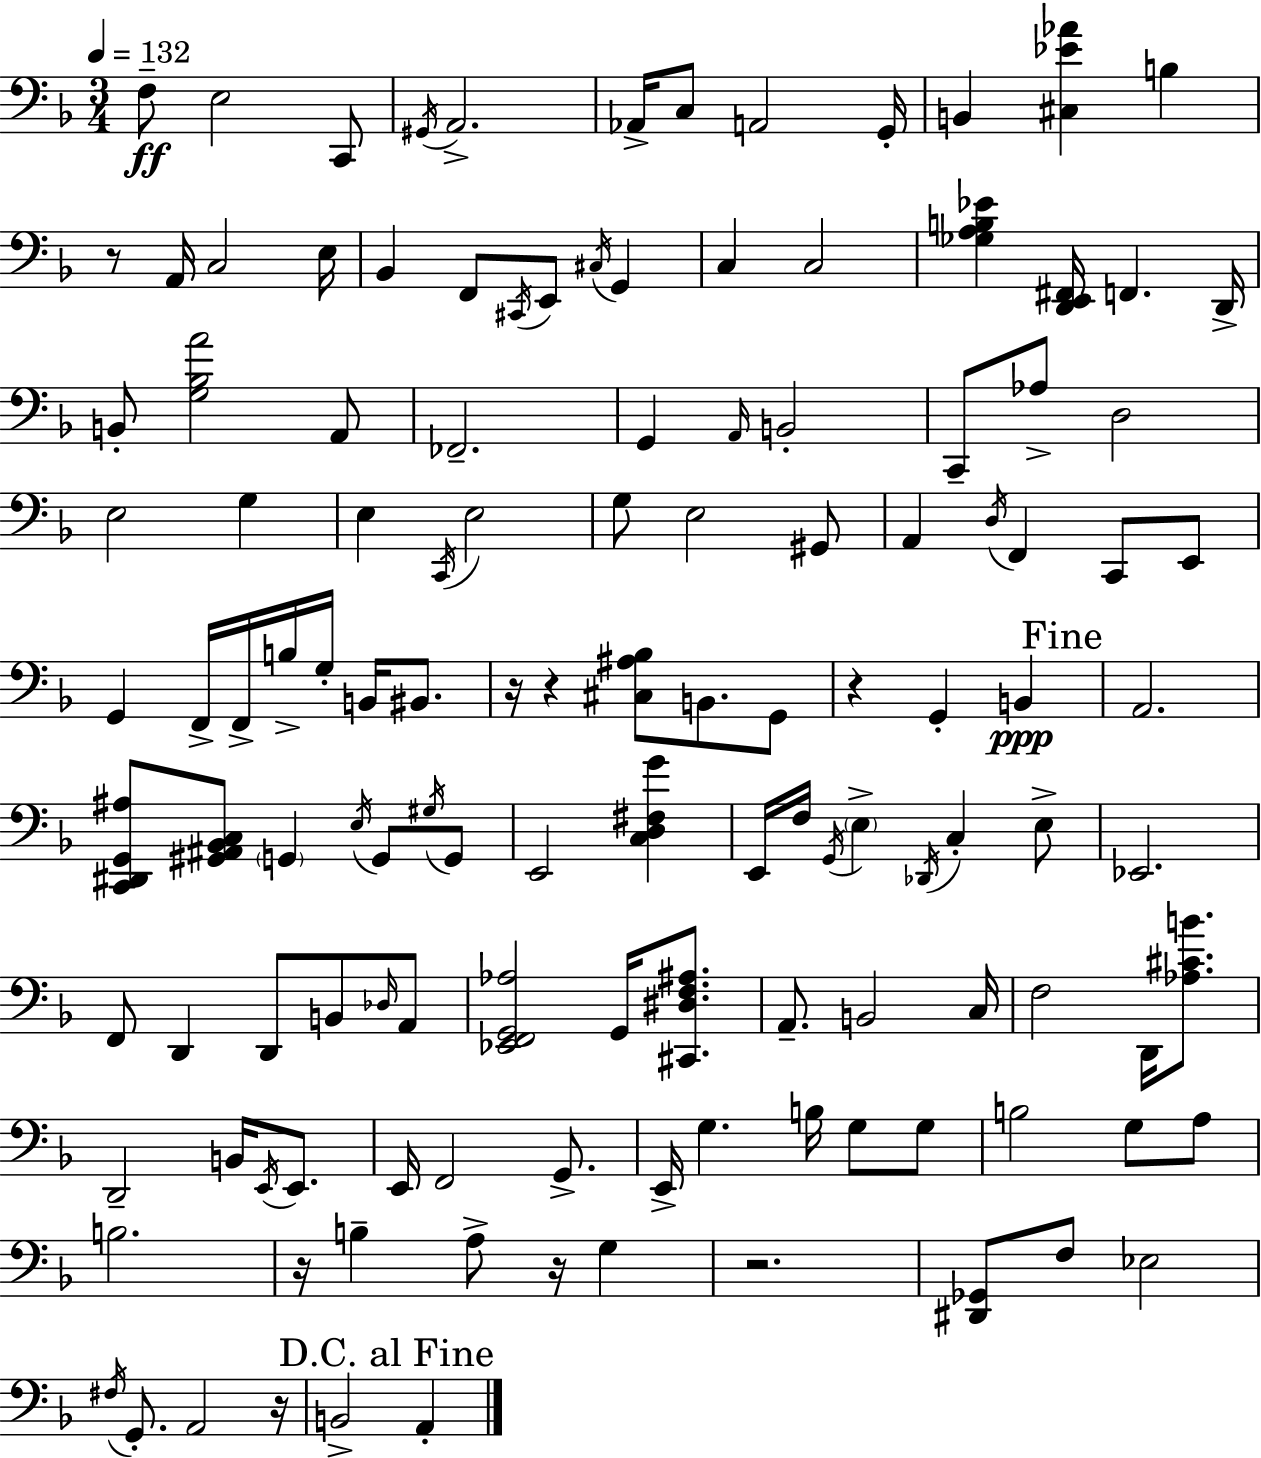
X:1
T:
M:3/4
L:1/8
Q:1/4=132
K:Dm clef=bass
!ff!!tenuto!F, E,4 C,, | {/^G,,/2} !accent!A,,6 | !accent!_A,,/2 C, =A,,4 .G,,/2 | =B,,2 [^C,_E_A]2 =B,2 |
z A,,/2 C,4 E,/2 | B,,2 F,, {/^C,,/2} E,, {/^C,/2} G,,2 | C,2 C,4 | [_G,A,=B,_E]2 [D,,=E,,^F,,]/2 =F,,3 !accent!D,,/2 |
.=B,, [G,_B,A]4 A,, | !tenuto!_F,,6 | G,,2 {A,,/2} .=B,,4 | !tenuto!C,, !accent!_A, D,4 |
E,4 G,2 | E,2 {/C,,/2} E,4 | G, E,4 ^G,, | A,,2 {/D,/2} F,,2 C,, E,, |
G,,2 !accent!F,,/2 !accent!F,,/2 !accent!=B,/2 .G,/2 =B,,/2 ^B,,3/2 | z/2 z2 [^C,^A,B,] =B,,3/2 G,, | z2 .G,,2 !ppp!=B,,2 "^Fine"| A,,6 |
[C,,^D,,G,,^A,] [^G,,^A,,B,,C,] =G,,2 {/E,/2} =G,, {/^G,/2} =G,, | E,,4 [C,D,^F,G]2 | E,,/2 F,/2 {/G,,/2} !accent!E,2 {/_D,,/2} .C,2 !accent!E, | _E,,6 |
F,, D,,2 D,, =B,, {_D,/2} A,, | [_E,,F,,G,,_A,]4 G,,/2 [^C,,^D,F,^A,]3/2 | !tenuto!A,,3/2 =B,,4 C,/2 | F,4 D,,/2 [_A,^C=B]3/2 |
!tenuto!D,,4 =B,,/2 {/E,,/2} E,,3/2 | E,,/2 F,,4 !accent!G,,3/2 | !accent!E,,/2 G,3 =B,/2 G, G, | =B,4 G, A, |
=B,6 | z/2 !tenuto!=B,2 !accent!A, z/2 G,2 | z6 | [^D,,_G,,] F, _E,4 |
{/^F,/2} .G,,3/2 A,,4 z/2 | !accent!=B,,4 .A,,2 "^D.C. al Fine"|]